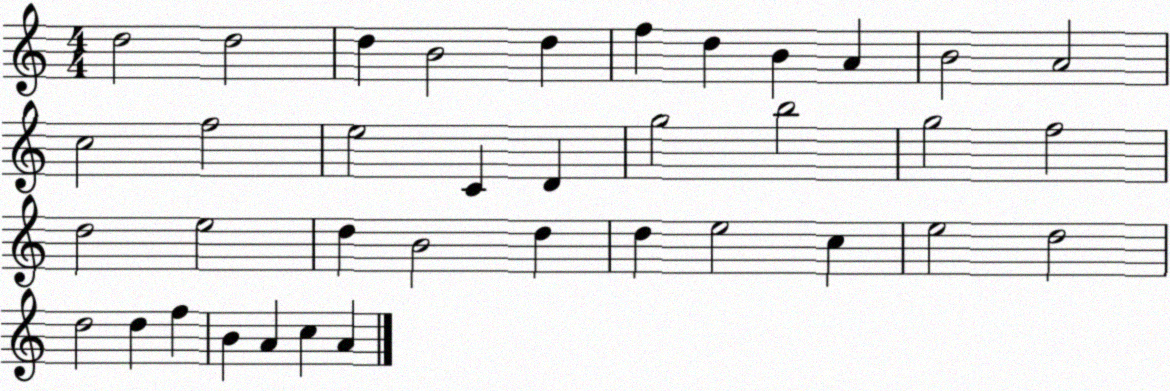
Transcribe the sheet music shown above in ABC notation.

X:1
T:
M:4/4
L:1/8
K:C
d4 d4 | d2 B4 d2 | f2 d2 B2 A2 | B4 A4 |
c4 f4 | e4 C2 D2 | g4 b4 | g4 f4 |
d4 e4 | d2 B4 d2 | d2 e4 c2 | e4 d4 |
d4 d2 f2 | B2 A2 c2 A2 |]